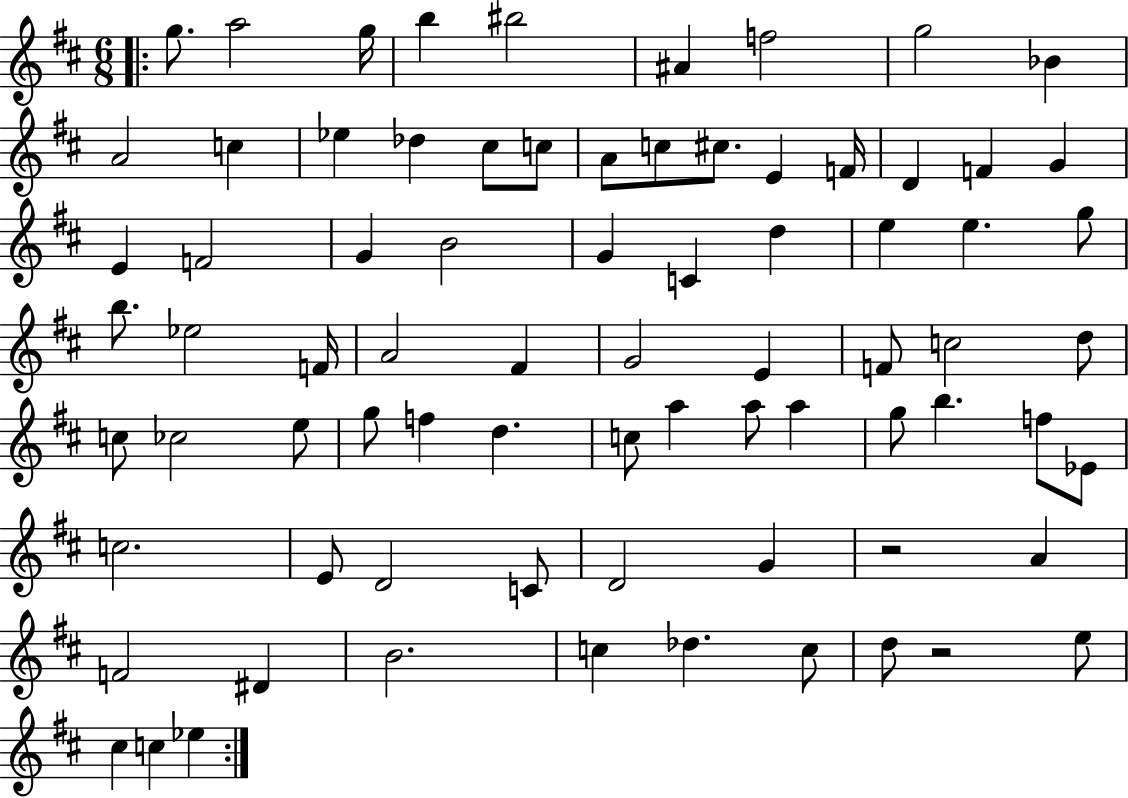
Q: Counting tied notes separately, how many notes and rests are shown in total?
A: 77